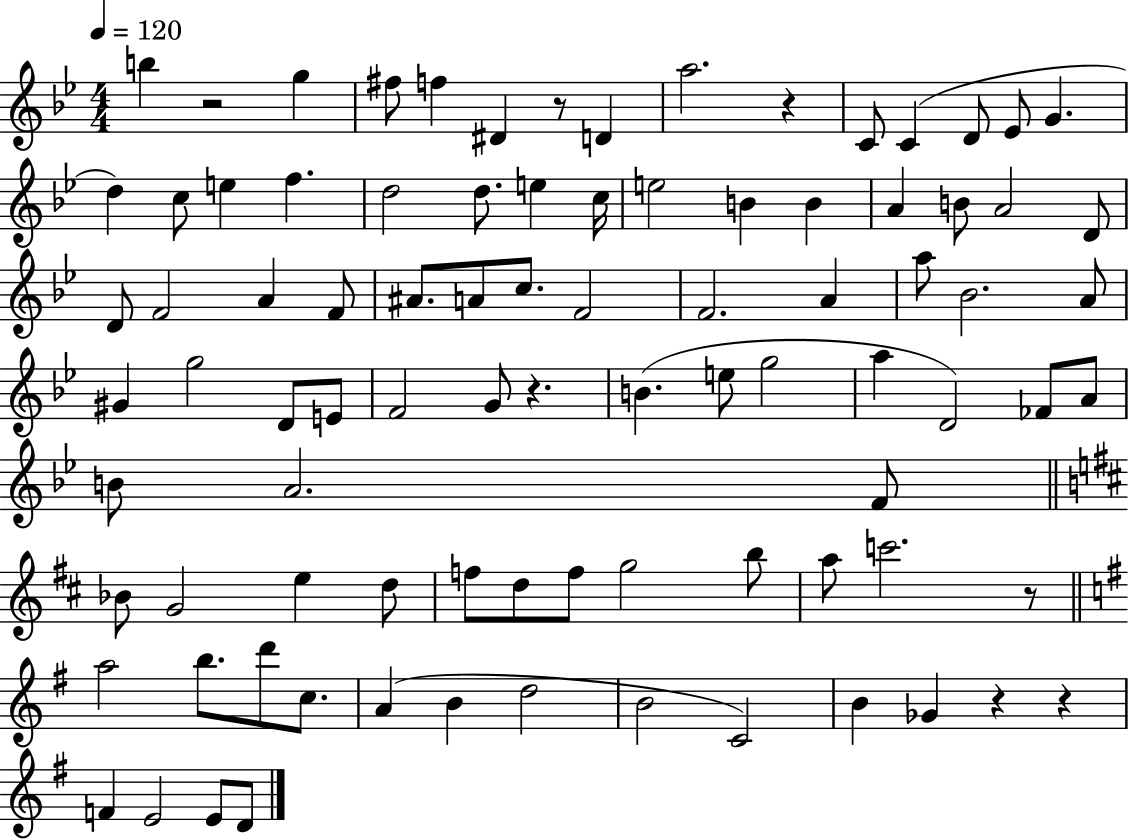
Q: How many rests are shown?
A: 7